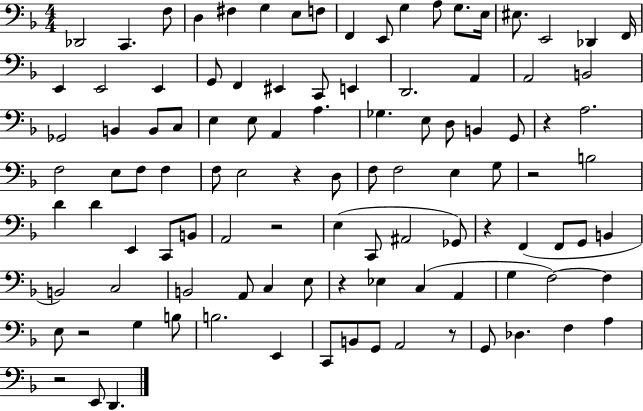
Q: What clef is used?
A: bass